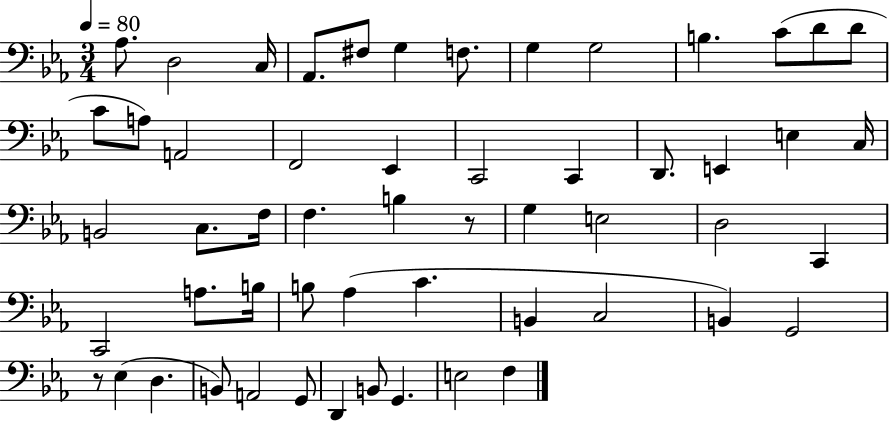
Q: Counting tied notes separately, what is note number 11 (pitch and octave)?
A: C4